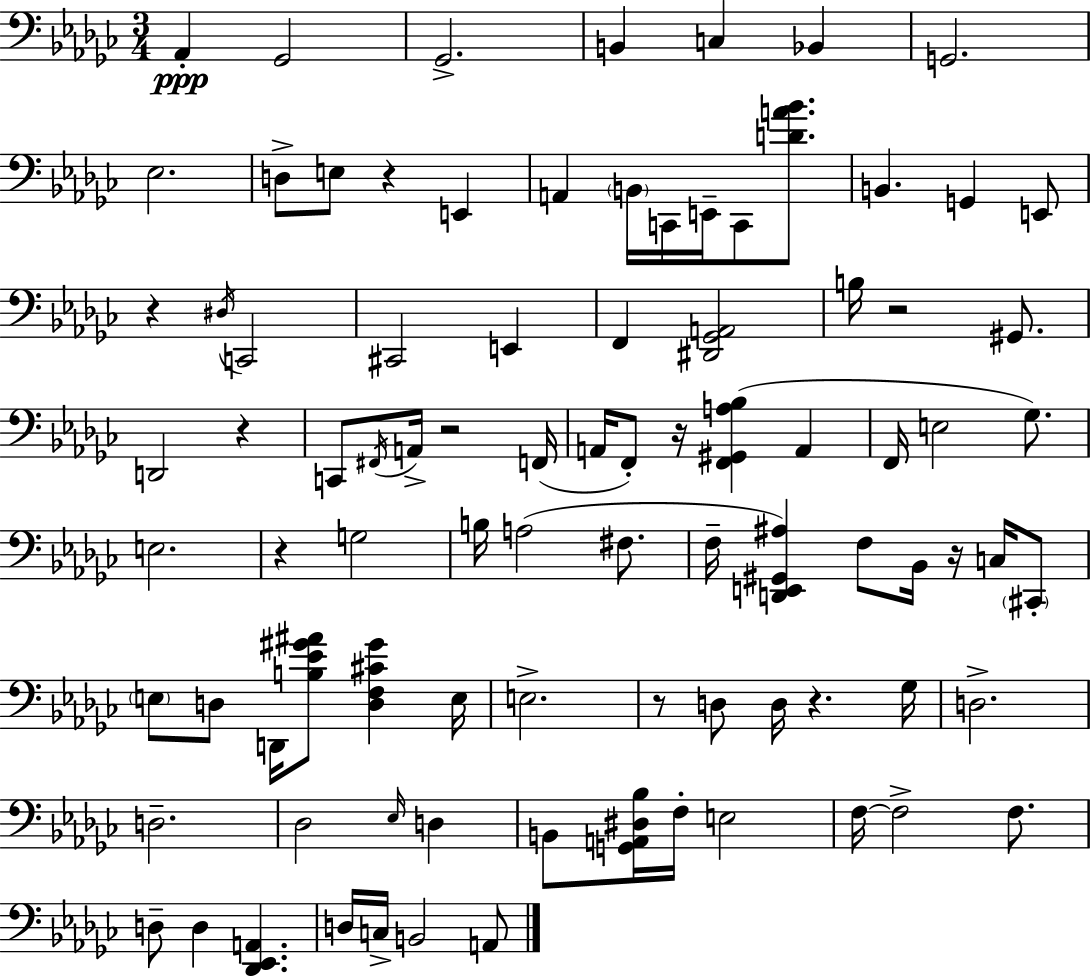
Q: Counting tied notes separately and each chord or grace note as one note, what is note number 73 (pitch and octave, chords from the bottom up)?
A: F3